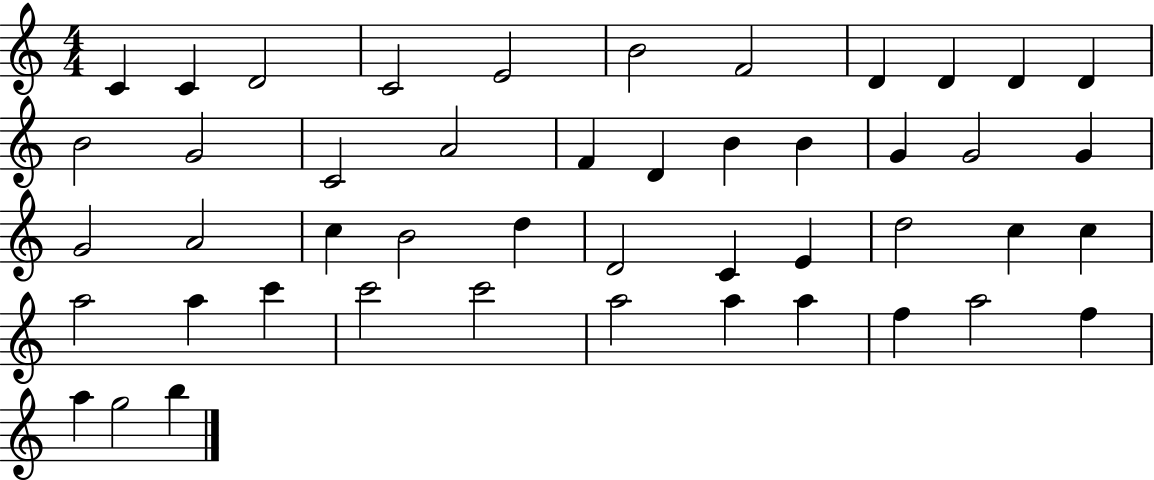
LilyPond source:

{
  \clef treble
  \numericTimeSignature
  \time 4/4
  \key c \major
  c'4 c'4 d'2 | c'2 e'2 | b'2 f'2 | d'4 d'4 d'4 d'4 | \break b'2 g'2 | c'2 a'2 | f'4 d'4 b'4 b'4 | g'4 g'2 g'4 | \break g'2 a'2 | c''4 b'2 d''4 | d'2 c'4 e'4 | d''2 c''4 c''4 | \break a''2 a''4 c'''4 | c'''2 c'''2 | a''2 a''4 a''4 | f''4 a''2 f''4 | \break a''4 g''2 b''4 | \bar "|."
}